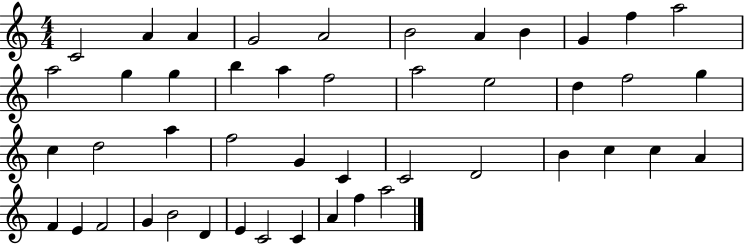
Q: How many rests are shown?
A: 0